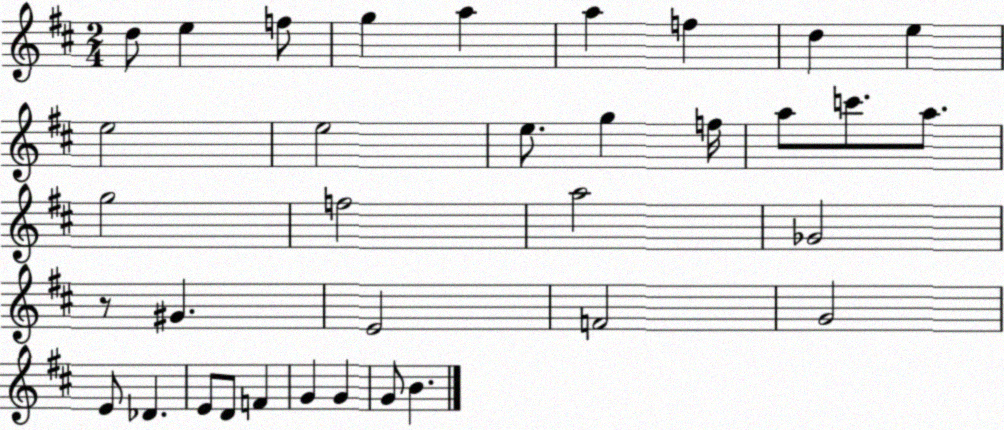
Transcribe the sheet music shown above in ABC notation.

X:1
T:
M:2/4
L:1/8
K:D
d e2 =f | g2 a2 | a2 =f2 | d2 e2 |
e4 | e4 | e3/2 g2 =f/2 | a =c'3/2 a3/2 |
g4 | =f4 | a4 | _G4 |
z ^G3 | E4 | =F4 | G4 |
E _D3 | E D =F2 | G2 G2 | G B3 |]